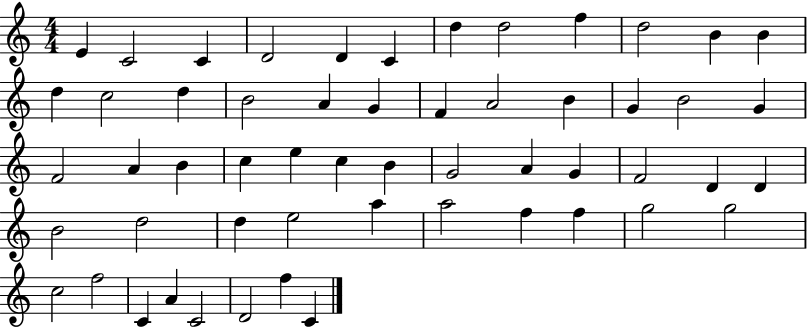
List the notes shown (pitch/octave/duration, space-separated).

E4/q C4/h C4/q D4/h D4/q C4/q D5/q D5/h F5/q D5/h B4/q B4/q D5/q C5/h D5/q B4/h A4/q G4/q F4/q A4/h B4/q G4/q B4/h G4/q F4/h A4/q B4/q C5/q E5/q C5/q B4/q G4/h A4/q G4/q F4/h D4/q D4/q B4/h D5/h D5/q E5/h A5/q A5/h F5/q F5/q G5/h G5/h C5/h F5/h C4/q A4/q C4/h D4/h F5/q C4/q